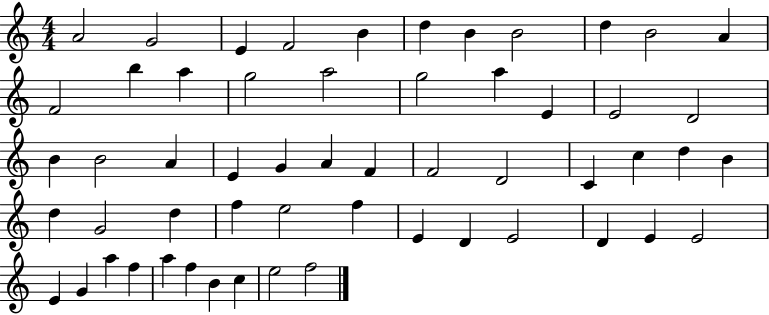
A4/h G4/h E4/q F4/h B4/q D5/q B4/q B4/h D5/q B4/h A4/q F4/h B5/q A5/q G5/h A5/h G5/h A5/q E4/q E4/h D4/h B4/q B4/h A4/q E4/q G4/q A4/q F4/q F4/h D4/h C4/q C5/q D5/q B4/q D5/q G4/h D5/q F5/q E5/h F5/q E4/q D4/q E4/h D4/q E4/q E4/h E4/q G4/q A5/q F5/q A5/q F5/q B4/q C5/q E5/h F5/h